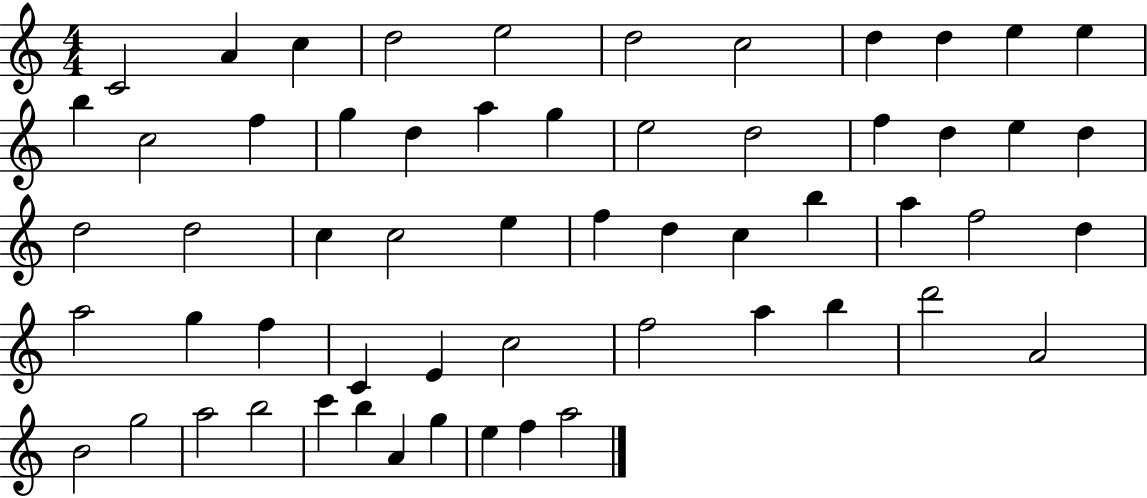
X:1
T:
M:4/4
L:1/8
K:C
C4 A2 c2 | d4 e4 | d4 c4 | d2 d2 e2 e2 |
b2 c4 f2 | g2 d2 a2 g2 | e4 d4 | f2 d2 e2 d2 |
d4 d4 | c2 c4 e2 | f2 d2 c2 b2 | a2 f4 d2 |
a4 g2 f2 | C2 E2 c4 | f4 a2 b2 | d'4 A4 |
B4 g4 | a4 b4 | c'2 b2 A2 g2 | e2 f2 a4 |]